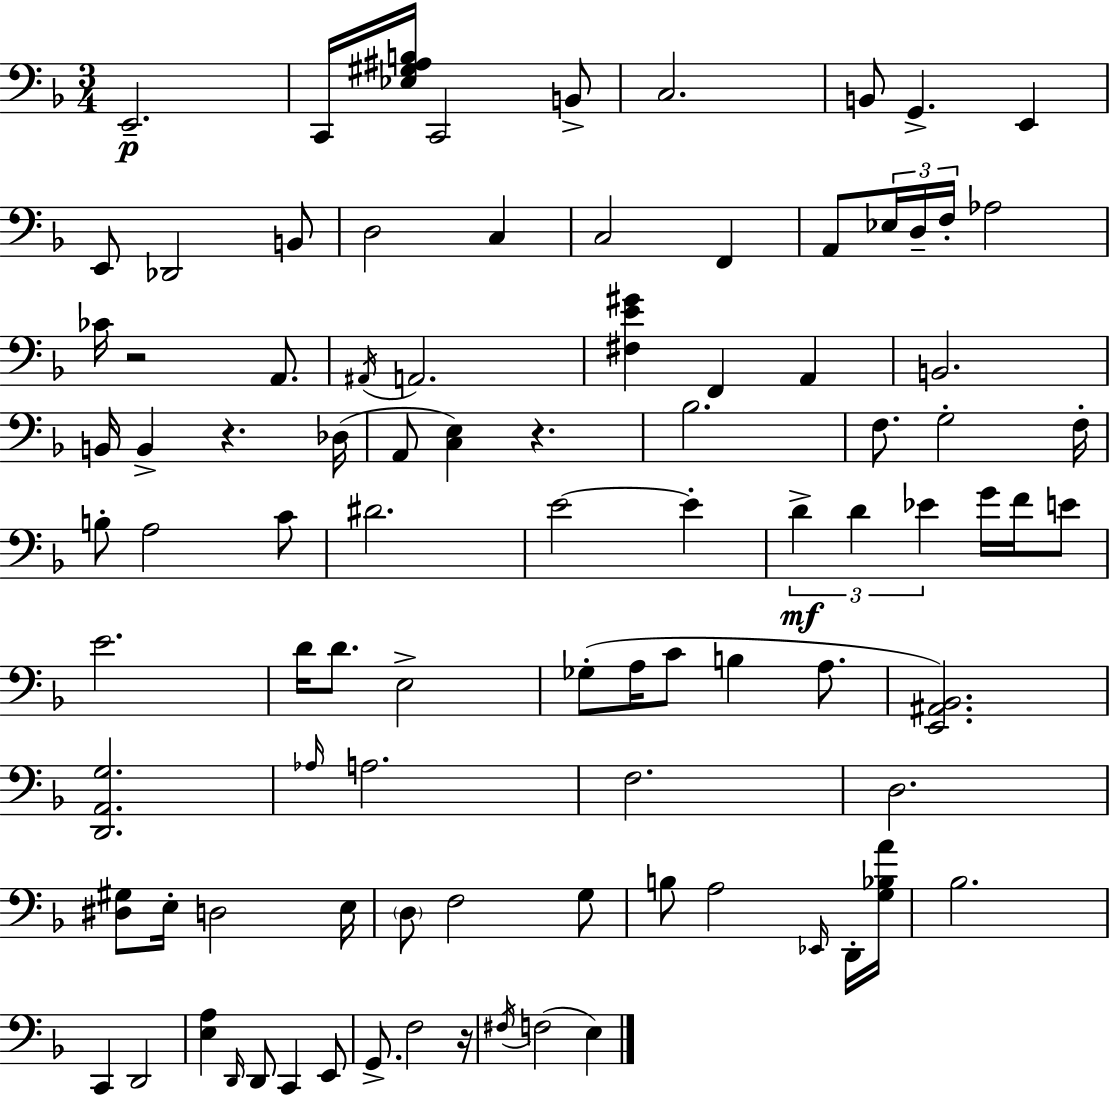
X:1
T:
M:3/4
L:1/8
K:Dm clef=bass
!p!!tenuto!E,,6 | C,,/2 [_E,^G,^A,=B,]/2 C,,4 !accent!=B,, | C,6 | =B,, !accent!G,,3 E,,2 |
E,, _D,,4 =B,, | D,4 C,2 | C,4 F,,2 | A,, (3_E,/2 !tenuto!D,/2 .F,/2 _A,4 |
_C/2 z4 A,,3/2 | {/^A,,/2} =A,,6 | [^F,E^G]2 =F,,2 A,,2 | =B,,6 |
=B,,/2 !accent!=B,,2 z3 (_D,/2 | A,, [C,E,]2) z3 | B,6 | F,3/2 .G,4 .F,/2 |
.=B, A,4 C | ^D6 | E4- .E2 | (3!mf!!accent!D2 D2 _E2 G/2 F/2 =E |
E6 | D/2 D3/2 !accent!E,4 | (._G, A,/2 C =B,2 A,3/2 | [E,,^A,,B,,]6) |
[D,,A,,G,]6 | {_A,/2} =A,6 | F,6 | D,6 |
[^D,^G,] .E,/2 =D,4 E,/2 | D, F,4 G, | =B, A,4 {_E,,/2} .D,,/2 [G,_B,A]/2 | B,6 |
C,,2 D,,4 | [E,A,]2 {D,,/2} D,, C,,2 E,, | !accent!G,,3/2 F,4 z/2 | {/^F,/2} (=F,4 E,2) |]